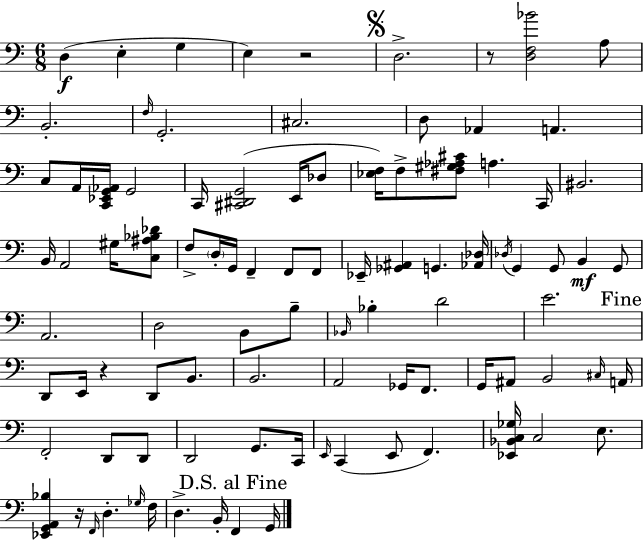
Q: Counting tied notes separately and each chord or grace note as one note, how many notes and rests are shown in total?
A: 94